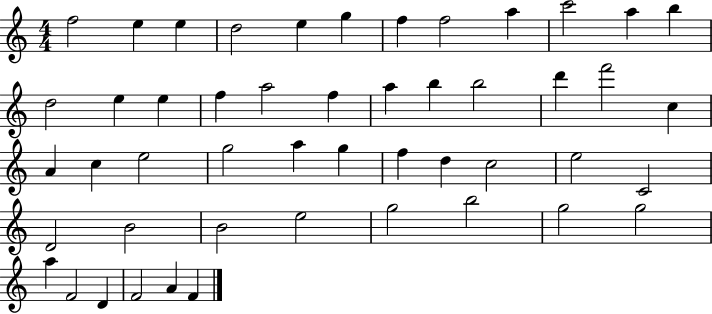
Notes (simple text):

F5/h E5/q E5/q D5/h E5/q G5/q F5/q F5/h A5/q C6/h A5/q B5/q D5/h E5/q E5/q F5/q A5/h F5/q A5/q B5/q B5/h D6/q F6/h C5/q A4/q C5/q E5/h G5/h A5/q G5/q F5/q D5/q C5/h E5/h C4/h D4/h B4/h B4/h E5/h G5/h B5/h G5/h G5/h A5/q F4/h D4/q F4/h A4/q F4/q